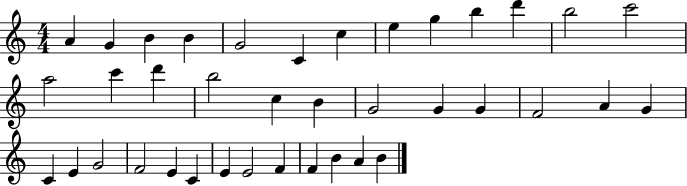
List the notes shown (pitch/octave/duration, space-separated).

A4/q G4/q B4/q B4/q G4/h C4/q C5/q E5/q G5/q B5/q D6/q B5/h C6/h A5/h C6/q D6/q B5/h C5/q B4/q G4/h G4/q G4/q F4/h A4/q G4/q C4/q E4/q G4/h F4/h E4/q C4/q E4/q E4/h F4/q F4/q B4/q A4/q B4/q